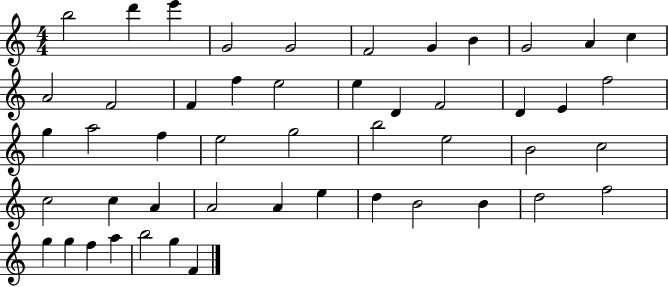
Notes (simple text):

B5/h D6/q E6/q G4/h G4/h F4/h G4/q B4/q G4/h A4/q C5/q A4/h F4/h F4/q F5/q E5/h E5/q D4/q F4/h D4/q E4/q F5/h G5/q A5/h F5/q E5/h G5/h B5/h E5/h B4/h C5/h C5/h C5/q A4/q A4/h A4/q E5/q D5/q B4/h B4/q D5/h F5/h G5/q G5/q F5/q A5/q B5/h G5/q F4/q